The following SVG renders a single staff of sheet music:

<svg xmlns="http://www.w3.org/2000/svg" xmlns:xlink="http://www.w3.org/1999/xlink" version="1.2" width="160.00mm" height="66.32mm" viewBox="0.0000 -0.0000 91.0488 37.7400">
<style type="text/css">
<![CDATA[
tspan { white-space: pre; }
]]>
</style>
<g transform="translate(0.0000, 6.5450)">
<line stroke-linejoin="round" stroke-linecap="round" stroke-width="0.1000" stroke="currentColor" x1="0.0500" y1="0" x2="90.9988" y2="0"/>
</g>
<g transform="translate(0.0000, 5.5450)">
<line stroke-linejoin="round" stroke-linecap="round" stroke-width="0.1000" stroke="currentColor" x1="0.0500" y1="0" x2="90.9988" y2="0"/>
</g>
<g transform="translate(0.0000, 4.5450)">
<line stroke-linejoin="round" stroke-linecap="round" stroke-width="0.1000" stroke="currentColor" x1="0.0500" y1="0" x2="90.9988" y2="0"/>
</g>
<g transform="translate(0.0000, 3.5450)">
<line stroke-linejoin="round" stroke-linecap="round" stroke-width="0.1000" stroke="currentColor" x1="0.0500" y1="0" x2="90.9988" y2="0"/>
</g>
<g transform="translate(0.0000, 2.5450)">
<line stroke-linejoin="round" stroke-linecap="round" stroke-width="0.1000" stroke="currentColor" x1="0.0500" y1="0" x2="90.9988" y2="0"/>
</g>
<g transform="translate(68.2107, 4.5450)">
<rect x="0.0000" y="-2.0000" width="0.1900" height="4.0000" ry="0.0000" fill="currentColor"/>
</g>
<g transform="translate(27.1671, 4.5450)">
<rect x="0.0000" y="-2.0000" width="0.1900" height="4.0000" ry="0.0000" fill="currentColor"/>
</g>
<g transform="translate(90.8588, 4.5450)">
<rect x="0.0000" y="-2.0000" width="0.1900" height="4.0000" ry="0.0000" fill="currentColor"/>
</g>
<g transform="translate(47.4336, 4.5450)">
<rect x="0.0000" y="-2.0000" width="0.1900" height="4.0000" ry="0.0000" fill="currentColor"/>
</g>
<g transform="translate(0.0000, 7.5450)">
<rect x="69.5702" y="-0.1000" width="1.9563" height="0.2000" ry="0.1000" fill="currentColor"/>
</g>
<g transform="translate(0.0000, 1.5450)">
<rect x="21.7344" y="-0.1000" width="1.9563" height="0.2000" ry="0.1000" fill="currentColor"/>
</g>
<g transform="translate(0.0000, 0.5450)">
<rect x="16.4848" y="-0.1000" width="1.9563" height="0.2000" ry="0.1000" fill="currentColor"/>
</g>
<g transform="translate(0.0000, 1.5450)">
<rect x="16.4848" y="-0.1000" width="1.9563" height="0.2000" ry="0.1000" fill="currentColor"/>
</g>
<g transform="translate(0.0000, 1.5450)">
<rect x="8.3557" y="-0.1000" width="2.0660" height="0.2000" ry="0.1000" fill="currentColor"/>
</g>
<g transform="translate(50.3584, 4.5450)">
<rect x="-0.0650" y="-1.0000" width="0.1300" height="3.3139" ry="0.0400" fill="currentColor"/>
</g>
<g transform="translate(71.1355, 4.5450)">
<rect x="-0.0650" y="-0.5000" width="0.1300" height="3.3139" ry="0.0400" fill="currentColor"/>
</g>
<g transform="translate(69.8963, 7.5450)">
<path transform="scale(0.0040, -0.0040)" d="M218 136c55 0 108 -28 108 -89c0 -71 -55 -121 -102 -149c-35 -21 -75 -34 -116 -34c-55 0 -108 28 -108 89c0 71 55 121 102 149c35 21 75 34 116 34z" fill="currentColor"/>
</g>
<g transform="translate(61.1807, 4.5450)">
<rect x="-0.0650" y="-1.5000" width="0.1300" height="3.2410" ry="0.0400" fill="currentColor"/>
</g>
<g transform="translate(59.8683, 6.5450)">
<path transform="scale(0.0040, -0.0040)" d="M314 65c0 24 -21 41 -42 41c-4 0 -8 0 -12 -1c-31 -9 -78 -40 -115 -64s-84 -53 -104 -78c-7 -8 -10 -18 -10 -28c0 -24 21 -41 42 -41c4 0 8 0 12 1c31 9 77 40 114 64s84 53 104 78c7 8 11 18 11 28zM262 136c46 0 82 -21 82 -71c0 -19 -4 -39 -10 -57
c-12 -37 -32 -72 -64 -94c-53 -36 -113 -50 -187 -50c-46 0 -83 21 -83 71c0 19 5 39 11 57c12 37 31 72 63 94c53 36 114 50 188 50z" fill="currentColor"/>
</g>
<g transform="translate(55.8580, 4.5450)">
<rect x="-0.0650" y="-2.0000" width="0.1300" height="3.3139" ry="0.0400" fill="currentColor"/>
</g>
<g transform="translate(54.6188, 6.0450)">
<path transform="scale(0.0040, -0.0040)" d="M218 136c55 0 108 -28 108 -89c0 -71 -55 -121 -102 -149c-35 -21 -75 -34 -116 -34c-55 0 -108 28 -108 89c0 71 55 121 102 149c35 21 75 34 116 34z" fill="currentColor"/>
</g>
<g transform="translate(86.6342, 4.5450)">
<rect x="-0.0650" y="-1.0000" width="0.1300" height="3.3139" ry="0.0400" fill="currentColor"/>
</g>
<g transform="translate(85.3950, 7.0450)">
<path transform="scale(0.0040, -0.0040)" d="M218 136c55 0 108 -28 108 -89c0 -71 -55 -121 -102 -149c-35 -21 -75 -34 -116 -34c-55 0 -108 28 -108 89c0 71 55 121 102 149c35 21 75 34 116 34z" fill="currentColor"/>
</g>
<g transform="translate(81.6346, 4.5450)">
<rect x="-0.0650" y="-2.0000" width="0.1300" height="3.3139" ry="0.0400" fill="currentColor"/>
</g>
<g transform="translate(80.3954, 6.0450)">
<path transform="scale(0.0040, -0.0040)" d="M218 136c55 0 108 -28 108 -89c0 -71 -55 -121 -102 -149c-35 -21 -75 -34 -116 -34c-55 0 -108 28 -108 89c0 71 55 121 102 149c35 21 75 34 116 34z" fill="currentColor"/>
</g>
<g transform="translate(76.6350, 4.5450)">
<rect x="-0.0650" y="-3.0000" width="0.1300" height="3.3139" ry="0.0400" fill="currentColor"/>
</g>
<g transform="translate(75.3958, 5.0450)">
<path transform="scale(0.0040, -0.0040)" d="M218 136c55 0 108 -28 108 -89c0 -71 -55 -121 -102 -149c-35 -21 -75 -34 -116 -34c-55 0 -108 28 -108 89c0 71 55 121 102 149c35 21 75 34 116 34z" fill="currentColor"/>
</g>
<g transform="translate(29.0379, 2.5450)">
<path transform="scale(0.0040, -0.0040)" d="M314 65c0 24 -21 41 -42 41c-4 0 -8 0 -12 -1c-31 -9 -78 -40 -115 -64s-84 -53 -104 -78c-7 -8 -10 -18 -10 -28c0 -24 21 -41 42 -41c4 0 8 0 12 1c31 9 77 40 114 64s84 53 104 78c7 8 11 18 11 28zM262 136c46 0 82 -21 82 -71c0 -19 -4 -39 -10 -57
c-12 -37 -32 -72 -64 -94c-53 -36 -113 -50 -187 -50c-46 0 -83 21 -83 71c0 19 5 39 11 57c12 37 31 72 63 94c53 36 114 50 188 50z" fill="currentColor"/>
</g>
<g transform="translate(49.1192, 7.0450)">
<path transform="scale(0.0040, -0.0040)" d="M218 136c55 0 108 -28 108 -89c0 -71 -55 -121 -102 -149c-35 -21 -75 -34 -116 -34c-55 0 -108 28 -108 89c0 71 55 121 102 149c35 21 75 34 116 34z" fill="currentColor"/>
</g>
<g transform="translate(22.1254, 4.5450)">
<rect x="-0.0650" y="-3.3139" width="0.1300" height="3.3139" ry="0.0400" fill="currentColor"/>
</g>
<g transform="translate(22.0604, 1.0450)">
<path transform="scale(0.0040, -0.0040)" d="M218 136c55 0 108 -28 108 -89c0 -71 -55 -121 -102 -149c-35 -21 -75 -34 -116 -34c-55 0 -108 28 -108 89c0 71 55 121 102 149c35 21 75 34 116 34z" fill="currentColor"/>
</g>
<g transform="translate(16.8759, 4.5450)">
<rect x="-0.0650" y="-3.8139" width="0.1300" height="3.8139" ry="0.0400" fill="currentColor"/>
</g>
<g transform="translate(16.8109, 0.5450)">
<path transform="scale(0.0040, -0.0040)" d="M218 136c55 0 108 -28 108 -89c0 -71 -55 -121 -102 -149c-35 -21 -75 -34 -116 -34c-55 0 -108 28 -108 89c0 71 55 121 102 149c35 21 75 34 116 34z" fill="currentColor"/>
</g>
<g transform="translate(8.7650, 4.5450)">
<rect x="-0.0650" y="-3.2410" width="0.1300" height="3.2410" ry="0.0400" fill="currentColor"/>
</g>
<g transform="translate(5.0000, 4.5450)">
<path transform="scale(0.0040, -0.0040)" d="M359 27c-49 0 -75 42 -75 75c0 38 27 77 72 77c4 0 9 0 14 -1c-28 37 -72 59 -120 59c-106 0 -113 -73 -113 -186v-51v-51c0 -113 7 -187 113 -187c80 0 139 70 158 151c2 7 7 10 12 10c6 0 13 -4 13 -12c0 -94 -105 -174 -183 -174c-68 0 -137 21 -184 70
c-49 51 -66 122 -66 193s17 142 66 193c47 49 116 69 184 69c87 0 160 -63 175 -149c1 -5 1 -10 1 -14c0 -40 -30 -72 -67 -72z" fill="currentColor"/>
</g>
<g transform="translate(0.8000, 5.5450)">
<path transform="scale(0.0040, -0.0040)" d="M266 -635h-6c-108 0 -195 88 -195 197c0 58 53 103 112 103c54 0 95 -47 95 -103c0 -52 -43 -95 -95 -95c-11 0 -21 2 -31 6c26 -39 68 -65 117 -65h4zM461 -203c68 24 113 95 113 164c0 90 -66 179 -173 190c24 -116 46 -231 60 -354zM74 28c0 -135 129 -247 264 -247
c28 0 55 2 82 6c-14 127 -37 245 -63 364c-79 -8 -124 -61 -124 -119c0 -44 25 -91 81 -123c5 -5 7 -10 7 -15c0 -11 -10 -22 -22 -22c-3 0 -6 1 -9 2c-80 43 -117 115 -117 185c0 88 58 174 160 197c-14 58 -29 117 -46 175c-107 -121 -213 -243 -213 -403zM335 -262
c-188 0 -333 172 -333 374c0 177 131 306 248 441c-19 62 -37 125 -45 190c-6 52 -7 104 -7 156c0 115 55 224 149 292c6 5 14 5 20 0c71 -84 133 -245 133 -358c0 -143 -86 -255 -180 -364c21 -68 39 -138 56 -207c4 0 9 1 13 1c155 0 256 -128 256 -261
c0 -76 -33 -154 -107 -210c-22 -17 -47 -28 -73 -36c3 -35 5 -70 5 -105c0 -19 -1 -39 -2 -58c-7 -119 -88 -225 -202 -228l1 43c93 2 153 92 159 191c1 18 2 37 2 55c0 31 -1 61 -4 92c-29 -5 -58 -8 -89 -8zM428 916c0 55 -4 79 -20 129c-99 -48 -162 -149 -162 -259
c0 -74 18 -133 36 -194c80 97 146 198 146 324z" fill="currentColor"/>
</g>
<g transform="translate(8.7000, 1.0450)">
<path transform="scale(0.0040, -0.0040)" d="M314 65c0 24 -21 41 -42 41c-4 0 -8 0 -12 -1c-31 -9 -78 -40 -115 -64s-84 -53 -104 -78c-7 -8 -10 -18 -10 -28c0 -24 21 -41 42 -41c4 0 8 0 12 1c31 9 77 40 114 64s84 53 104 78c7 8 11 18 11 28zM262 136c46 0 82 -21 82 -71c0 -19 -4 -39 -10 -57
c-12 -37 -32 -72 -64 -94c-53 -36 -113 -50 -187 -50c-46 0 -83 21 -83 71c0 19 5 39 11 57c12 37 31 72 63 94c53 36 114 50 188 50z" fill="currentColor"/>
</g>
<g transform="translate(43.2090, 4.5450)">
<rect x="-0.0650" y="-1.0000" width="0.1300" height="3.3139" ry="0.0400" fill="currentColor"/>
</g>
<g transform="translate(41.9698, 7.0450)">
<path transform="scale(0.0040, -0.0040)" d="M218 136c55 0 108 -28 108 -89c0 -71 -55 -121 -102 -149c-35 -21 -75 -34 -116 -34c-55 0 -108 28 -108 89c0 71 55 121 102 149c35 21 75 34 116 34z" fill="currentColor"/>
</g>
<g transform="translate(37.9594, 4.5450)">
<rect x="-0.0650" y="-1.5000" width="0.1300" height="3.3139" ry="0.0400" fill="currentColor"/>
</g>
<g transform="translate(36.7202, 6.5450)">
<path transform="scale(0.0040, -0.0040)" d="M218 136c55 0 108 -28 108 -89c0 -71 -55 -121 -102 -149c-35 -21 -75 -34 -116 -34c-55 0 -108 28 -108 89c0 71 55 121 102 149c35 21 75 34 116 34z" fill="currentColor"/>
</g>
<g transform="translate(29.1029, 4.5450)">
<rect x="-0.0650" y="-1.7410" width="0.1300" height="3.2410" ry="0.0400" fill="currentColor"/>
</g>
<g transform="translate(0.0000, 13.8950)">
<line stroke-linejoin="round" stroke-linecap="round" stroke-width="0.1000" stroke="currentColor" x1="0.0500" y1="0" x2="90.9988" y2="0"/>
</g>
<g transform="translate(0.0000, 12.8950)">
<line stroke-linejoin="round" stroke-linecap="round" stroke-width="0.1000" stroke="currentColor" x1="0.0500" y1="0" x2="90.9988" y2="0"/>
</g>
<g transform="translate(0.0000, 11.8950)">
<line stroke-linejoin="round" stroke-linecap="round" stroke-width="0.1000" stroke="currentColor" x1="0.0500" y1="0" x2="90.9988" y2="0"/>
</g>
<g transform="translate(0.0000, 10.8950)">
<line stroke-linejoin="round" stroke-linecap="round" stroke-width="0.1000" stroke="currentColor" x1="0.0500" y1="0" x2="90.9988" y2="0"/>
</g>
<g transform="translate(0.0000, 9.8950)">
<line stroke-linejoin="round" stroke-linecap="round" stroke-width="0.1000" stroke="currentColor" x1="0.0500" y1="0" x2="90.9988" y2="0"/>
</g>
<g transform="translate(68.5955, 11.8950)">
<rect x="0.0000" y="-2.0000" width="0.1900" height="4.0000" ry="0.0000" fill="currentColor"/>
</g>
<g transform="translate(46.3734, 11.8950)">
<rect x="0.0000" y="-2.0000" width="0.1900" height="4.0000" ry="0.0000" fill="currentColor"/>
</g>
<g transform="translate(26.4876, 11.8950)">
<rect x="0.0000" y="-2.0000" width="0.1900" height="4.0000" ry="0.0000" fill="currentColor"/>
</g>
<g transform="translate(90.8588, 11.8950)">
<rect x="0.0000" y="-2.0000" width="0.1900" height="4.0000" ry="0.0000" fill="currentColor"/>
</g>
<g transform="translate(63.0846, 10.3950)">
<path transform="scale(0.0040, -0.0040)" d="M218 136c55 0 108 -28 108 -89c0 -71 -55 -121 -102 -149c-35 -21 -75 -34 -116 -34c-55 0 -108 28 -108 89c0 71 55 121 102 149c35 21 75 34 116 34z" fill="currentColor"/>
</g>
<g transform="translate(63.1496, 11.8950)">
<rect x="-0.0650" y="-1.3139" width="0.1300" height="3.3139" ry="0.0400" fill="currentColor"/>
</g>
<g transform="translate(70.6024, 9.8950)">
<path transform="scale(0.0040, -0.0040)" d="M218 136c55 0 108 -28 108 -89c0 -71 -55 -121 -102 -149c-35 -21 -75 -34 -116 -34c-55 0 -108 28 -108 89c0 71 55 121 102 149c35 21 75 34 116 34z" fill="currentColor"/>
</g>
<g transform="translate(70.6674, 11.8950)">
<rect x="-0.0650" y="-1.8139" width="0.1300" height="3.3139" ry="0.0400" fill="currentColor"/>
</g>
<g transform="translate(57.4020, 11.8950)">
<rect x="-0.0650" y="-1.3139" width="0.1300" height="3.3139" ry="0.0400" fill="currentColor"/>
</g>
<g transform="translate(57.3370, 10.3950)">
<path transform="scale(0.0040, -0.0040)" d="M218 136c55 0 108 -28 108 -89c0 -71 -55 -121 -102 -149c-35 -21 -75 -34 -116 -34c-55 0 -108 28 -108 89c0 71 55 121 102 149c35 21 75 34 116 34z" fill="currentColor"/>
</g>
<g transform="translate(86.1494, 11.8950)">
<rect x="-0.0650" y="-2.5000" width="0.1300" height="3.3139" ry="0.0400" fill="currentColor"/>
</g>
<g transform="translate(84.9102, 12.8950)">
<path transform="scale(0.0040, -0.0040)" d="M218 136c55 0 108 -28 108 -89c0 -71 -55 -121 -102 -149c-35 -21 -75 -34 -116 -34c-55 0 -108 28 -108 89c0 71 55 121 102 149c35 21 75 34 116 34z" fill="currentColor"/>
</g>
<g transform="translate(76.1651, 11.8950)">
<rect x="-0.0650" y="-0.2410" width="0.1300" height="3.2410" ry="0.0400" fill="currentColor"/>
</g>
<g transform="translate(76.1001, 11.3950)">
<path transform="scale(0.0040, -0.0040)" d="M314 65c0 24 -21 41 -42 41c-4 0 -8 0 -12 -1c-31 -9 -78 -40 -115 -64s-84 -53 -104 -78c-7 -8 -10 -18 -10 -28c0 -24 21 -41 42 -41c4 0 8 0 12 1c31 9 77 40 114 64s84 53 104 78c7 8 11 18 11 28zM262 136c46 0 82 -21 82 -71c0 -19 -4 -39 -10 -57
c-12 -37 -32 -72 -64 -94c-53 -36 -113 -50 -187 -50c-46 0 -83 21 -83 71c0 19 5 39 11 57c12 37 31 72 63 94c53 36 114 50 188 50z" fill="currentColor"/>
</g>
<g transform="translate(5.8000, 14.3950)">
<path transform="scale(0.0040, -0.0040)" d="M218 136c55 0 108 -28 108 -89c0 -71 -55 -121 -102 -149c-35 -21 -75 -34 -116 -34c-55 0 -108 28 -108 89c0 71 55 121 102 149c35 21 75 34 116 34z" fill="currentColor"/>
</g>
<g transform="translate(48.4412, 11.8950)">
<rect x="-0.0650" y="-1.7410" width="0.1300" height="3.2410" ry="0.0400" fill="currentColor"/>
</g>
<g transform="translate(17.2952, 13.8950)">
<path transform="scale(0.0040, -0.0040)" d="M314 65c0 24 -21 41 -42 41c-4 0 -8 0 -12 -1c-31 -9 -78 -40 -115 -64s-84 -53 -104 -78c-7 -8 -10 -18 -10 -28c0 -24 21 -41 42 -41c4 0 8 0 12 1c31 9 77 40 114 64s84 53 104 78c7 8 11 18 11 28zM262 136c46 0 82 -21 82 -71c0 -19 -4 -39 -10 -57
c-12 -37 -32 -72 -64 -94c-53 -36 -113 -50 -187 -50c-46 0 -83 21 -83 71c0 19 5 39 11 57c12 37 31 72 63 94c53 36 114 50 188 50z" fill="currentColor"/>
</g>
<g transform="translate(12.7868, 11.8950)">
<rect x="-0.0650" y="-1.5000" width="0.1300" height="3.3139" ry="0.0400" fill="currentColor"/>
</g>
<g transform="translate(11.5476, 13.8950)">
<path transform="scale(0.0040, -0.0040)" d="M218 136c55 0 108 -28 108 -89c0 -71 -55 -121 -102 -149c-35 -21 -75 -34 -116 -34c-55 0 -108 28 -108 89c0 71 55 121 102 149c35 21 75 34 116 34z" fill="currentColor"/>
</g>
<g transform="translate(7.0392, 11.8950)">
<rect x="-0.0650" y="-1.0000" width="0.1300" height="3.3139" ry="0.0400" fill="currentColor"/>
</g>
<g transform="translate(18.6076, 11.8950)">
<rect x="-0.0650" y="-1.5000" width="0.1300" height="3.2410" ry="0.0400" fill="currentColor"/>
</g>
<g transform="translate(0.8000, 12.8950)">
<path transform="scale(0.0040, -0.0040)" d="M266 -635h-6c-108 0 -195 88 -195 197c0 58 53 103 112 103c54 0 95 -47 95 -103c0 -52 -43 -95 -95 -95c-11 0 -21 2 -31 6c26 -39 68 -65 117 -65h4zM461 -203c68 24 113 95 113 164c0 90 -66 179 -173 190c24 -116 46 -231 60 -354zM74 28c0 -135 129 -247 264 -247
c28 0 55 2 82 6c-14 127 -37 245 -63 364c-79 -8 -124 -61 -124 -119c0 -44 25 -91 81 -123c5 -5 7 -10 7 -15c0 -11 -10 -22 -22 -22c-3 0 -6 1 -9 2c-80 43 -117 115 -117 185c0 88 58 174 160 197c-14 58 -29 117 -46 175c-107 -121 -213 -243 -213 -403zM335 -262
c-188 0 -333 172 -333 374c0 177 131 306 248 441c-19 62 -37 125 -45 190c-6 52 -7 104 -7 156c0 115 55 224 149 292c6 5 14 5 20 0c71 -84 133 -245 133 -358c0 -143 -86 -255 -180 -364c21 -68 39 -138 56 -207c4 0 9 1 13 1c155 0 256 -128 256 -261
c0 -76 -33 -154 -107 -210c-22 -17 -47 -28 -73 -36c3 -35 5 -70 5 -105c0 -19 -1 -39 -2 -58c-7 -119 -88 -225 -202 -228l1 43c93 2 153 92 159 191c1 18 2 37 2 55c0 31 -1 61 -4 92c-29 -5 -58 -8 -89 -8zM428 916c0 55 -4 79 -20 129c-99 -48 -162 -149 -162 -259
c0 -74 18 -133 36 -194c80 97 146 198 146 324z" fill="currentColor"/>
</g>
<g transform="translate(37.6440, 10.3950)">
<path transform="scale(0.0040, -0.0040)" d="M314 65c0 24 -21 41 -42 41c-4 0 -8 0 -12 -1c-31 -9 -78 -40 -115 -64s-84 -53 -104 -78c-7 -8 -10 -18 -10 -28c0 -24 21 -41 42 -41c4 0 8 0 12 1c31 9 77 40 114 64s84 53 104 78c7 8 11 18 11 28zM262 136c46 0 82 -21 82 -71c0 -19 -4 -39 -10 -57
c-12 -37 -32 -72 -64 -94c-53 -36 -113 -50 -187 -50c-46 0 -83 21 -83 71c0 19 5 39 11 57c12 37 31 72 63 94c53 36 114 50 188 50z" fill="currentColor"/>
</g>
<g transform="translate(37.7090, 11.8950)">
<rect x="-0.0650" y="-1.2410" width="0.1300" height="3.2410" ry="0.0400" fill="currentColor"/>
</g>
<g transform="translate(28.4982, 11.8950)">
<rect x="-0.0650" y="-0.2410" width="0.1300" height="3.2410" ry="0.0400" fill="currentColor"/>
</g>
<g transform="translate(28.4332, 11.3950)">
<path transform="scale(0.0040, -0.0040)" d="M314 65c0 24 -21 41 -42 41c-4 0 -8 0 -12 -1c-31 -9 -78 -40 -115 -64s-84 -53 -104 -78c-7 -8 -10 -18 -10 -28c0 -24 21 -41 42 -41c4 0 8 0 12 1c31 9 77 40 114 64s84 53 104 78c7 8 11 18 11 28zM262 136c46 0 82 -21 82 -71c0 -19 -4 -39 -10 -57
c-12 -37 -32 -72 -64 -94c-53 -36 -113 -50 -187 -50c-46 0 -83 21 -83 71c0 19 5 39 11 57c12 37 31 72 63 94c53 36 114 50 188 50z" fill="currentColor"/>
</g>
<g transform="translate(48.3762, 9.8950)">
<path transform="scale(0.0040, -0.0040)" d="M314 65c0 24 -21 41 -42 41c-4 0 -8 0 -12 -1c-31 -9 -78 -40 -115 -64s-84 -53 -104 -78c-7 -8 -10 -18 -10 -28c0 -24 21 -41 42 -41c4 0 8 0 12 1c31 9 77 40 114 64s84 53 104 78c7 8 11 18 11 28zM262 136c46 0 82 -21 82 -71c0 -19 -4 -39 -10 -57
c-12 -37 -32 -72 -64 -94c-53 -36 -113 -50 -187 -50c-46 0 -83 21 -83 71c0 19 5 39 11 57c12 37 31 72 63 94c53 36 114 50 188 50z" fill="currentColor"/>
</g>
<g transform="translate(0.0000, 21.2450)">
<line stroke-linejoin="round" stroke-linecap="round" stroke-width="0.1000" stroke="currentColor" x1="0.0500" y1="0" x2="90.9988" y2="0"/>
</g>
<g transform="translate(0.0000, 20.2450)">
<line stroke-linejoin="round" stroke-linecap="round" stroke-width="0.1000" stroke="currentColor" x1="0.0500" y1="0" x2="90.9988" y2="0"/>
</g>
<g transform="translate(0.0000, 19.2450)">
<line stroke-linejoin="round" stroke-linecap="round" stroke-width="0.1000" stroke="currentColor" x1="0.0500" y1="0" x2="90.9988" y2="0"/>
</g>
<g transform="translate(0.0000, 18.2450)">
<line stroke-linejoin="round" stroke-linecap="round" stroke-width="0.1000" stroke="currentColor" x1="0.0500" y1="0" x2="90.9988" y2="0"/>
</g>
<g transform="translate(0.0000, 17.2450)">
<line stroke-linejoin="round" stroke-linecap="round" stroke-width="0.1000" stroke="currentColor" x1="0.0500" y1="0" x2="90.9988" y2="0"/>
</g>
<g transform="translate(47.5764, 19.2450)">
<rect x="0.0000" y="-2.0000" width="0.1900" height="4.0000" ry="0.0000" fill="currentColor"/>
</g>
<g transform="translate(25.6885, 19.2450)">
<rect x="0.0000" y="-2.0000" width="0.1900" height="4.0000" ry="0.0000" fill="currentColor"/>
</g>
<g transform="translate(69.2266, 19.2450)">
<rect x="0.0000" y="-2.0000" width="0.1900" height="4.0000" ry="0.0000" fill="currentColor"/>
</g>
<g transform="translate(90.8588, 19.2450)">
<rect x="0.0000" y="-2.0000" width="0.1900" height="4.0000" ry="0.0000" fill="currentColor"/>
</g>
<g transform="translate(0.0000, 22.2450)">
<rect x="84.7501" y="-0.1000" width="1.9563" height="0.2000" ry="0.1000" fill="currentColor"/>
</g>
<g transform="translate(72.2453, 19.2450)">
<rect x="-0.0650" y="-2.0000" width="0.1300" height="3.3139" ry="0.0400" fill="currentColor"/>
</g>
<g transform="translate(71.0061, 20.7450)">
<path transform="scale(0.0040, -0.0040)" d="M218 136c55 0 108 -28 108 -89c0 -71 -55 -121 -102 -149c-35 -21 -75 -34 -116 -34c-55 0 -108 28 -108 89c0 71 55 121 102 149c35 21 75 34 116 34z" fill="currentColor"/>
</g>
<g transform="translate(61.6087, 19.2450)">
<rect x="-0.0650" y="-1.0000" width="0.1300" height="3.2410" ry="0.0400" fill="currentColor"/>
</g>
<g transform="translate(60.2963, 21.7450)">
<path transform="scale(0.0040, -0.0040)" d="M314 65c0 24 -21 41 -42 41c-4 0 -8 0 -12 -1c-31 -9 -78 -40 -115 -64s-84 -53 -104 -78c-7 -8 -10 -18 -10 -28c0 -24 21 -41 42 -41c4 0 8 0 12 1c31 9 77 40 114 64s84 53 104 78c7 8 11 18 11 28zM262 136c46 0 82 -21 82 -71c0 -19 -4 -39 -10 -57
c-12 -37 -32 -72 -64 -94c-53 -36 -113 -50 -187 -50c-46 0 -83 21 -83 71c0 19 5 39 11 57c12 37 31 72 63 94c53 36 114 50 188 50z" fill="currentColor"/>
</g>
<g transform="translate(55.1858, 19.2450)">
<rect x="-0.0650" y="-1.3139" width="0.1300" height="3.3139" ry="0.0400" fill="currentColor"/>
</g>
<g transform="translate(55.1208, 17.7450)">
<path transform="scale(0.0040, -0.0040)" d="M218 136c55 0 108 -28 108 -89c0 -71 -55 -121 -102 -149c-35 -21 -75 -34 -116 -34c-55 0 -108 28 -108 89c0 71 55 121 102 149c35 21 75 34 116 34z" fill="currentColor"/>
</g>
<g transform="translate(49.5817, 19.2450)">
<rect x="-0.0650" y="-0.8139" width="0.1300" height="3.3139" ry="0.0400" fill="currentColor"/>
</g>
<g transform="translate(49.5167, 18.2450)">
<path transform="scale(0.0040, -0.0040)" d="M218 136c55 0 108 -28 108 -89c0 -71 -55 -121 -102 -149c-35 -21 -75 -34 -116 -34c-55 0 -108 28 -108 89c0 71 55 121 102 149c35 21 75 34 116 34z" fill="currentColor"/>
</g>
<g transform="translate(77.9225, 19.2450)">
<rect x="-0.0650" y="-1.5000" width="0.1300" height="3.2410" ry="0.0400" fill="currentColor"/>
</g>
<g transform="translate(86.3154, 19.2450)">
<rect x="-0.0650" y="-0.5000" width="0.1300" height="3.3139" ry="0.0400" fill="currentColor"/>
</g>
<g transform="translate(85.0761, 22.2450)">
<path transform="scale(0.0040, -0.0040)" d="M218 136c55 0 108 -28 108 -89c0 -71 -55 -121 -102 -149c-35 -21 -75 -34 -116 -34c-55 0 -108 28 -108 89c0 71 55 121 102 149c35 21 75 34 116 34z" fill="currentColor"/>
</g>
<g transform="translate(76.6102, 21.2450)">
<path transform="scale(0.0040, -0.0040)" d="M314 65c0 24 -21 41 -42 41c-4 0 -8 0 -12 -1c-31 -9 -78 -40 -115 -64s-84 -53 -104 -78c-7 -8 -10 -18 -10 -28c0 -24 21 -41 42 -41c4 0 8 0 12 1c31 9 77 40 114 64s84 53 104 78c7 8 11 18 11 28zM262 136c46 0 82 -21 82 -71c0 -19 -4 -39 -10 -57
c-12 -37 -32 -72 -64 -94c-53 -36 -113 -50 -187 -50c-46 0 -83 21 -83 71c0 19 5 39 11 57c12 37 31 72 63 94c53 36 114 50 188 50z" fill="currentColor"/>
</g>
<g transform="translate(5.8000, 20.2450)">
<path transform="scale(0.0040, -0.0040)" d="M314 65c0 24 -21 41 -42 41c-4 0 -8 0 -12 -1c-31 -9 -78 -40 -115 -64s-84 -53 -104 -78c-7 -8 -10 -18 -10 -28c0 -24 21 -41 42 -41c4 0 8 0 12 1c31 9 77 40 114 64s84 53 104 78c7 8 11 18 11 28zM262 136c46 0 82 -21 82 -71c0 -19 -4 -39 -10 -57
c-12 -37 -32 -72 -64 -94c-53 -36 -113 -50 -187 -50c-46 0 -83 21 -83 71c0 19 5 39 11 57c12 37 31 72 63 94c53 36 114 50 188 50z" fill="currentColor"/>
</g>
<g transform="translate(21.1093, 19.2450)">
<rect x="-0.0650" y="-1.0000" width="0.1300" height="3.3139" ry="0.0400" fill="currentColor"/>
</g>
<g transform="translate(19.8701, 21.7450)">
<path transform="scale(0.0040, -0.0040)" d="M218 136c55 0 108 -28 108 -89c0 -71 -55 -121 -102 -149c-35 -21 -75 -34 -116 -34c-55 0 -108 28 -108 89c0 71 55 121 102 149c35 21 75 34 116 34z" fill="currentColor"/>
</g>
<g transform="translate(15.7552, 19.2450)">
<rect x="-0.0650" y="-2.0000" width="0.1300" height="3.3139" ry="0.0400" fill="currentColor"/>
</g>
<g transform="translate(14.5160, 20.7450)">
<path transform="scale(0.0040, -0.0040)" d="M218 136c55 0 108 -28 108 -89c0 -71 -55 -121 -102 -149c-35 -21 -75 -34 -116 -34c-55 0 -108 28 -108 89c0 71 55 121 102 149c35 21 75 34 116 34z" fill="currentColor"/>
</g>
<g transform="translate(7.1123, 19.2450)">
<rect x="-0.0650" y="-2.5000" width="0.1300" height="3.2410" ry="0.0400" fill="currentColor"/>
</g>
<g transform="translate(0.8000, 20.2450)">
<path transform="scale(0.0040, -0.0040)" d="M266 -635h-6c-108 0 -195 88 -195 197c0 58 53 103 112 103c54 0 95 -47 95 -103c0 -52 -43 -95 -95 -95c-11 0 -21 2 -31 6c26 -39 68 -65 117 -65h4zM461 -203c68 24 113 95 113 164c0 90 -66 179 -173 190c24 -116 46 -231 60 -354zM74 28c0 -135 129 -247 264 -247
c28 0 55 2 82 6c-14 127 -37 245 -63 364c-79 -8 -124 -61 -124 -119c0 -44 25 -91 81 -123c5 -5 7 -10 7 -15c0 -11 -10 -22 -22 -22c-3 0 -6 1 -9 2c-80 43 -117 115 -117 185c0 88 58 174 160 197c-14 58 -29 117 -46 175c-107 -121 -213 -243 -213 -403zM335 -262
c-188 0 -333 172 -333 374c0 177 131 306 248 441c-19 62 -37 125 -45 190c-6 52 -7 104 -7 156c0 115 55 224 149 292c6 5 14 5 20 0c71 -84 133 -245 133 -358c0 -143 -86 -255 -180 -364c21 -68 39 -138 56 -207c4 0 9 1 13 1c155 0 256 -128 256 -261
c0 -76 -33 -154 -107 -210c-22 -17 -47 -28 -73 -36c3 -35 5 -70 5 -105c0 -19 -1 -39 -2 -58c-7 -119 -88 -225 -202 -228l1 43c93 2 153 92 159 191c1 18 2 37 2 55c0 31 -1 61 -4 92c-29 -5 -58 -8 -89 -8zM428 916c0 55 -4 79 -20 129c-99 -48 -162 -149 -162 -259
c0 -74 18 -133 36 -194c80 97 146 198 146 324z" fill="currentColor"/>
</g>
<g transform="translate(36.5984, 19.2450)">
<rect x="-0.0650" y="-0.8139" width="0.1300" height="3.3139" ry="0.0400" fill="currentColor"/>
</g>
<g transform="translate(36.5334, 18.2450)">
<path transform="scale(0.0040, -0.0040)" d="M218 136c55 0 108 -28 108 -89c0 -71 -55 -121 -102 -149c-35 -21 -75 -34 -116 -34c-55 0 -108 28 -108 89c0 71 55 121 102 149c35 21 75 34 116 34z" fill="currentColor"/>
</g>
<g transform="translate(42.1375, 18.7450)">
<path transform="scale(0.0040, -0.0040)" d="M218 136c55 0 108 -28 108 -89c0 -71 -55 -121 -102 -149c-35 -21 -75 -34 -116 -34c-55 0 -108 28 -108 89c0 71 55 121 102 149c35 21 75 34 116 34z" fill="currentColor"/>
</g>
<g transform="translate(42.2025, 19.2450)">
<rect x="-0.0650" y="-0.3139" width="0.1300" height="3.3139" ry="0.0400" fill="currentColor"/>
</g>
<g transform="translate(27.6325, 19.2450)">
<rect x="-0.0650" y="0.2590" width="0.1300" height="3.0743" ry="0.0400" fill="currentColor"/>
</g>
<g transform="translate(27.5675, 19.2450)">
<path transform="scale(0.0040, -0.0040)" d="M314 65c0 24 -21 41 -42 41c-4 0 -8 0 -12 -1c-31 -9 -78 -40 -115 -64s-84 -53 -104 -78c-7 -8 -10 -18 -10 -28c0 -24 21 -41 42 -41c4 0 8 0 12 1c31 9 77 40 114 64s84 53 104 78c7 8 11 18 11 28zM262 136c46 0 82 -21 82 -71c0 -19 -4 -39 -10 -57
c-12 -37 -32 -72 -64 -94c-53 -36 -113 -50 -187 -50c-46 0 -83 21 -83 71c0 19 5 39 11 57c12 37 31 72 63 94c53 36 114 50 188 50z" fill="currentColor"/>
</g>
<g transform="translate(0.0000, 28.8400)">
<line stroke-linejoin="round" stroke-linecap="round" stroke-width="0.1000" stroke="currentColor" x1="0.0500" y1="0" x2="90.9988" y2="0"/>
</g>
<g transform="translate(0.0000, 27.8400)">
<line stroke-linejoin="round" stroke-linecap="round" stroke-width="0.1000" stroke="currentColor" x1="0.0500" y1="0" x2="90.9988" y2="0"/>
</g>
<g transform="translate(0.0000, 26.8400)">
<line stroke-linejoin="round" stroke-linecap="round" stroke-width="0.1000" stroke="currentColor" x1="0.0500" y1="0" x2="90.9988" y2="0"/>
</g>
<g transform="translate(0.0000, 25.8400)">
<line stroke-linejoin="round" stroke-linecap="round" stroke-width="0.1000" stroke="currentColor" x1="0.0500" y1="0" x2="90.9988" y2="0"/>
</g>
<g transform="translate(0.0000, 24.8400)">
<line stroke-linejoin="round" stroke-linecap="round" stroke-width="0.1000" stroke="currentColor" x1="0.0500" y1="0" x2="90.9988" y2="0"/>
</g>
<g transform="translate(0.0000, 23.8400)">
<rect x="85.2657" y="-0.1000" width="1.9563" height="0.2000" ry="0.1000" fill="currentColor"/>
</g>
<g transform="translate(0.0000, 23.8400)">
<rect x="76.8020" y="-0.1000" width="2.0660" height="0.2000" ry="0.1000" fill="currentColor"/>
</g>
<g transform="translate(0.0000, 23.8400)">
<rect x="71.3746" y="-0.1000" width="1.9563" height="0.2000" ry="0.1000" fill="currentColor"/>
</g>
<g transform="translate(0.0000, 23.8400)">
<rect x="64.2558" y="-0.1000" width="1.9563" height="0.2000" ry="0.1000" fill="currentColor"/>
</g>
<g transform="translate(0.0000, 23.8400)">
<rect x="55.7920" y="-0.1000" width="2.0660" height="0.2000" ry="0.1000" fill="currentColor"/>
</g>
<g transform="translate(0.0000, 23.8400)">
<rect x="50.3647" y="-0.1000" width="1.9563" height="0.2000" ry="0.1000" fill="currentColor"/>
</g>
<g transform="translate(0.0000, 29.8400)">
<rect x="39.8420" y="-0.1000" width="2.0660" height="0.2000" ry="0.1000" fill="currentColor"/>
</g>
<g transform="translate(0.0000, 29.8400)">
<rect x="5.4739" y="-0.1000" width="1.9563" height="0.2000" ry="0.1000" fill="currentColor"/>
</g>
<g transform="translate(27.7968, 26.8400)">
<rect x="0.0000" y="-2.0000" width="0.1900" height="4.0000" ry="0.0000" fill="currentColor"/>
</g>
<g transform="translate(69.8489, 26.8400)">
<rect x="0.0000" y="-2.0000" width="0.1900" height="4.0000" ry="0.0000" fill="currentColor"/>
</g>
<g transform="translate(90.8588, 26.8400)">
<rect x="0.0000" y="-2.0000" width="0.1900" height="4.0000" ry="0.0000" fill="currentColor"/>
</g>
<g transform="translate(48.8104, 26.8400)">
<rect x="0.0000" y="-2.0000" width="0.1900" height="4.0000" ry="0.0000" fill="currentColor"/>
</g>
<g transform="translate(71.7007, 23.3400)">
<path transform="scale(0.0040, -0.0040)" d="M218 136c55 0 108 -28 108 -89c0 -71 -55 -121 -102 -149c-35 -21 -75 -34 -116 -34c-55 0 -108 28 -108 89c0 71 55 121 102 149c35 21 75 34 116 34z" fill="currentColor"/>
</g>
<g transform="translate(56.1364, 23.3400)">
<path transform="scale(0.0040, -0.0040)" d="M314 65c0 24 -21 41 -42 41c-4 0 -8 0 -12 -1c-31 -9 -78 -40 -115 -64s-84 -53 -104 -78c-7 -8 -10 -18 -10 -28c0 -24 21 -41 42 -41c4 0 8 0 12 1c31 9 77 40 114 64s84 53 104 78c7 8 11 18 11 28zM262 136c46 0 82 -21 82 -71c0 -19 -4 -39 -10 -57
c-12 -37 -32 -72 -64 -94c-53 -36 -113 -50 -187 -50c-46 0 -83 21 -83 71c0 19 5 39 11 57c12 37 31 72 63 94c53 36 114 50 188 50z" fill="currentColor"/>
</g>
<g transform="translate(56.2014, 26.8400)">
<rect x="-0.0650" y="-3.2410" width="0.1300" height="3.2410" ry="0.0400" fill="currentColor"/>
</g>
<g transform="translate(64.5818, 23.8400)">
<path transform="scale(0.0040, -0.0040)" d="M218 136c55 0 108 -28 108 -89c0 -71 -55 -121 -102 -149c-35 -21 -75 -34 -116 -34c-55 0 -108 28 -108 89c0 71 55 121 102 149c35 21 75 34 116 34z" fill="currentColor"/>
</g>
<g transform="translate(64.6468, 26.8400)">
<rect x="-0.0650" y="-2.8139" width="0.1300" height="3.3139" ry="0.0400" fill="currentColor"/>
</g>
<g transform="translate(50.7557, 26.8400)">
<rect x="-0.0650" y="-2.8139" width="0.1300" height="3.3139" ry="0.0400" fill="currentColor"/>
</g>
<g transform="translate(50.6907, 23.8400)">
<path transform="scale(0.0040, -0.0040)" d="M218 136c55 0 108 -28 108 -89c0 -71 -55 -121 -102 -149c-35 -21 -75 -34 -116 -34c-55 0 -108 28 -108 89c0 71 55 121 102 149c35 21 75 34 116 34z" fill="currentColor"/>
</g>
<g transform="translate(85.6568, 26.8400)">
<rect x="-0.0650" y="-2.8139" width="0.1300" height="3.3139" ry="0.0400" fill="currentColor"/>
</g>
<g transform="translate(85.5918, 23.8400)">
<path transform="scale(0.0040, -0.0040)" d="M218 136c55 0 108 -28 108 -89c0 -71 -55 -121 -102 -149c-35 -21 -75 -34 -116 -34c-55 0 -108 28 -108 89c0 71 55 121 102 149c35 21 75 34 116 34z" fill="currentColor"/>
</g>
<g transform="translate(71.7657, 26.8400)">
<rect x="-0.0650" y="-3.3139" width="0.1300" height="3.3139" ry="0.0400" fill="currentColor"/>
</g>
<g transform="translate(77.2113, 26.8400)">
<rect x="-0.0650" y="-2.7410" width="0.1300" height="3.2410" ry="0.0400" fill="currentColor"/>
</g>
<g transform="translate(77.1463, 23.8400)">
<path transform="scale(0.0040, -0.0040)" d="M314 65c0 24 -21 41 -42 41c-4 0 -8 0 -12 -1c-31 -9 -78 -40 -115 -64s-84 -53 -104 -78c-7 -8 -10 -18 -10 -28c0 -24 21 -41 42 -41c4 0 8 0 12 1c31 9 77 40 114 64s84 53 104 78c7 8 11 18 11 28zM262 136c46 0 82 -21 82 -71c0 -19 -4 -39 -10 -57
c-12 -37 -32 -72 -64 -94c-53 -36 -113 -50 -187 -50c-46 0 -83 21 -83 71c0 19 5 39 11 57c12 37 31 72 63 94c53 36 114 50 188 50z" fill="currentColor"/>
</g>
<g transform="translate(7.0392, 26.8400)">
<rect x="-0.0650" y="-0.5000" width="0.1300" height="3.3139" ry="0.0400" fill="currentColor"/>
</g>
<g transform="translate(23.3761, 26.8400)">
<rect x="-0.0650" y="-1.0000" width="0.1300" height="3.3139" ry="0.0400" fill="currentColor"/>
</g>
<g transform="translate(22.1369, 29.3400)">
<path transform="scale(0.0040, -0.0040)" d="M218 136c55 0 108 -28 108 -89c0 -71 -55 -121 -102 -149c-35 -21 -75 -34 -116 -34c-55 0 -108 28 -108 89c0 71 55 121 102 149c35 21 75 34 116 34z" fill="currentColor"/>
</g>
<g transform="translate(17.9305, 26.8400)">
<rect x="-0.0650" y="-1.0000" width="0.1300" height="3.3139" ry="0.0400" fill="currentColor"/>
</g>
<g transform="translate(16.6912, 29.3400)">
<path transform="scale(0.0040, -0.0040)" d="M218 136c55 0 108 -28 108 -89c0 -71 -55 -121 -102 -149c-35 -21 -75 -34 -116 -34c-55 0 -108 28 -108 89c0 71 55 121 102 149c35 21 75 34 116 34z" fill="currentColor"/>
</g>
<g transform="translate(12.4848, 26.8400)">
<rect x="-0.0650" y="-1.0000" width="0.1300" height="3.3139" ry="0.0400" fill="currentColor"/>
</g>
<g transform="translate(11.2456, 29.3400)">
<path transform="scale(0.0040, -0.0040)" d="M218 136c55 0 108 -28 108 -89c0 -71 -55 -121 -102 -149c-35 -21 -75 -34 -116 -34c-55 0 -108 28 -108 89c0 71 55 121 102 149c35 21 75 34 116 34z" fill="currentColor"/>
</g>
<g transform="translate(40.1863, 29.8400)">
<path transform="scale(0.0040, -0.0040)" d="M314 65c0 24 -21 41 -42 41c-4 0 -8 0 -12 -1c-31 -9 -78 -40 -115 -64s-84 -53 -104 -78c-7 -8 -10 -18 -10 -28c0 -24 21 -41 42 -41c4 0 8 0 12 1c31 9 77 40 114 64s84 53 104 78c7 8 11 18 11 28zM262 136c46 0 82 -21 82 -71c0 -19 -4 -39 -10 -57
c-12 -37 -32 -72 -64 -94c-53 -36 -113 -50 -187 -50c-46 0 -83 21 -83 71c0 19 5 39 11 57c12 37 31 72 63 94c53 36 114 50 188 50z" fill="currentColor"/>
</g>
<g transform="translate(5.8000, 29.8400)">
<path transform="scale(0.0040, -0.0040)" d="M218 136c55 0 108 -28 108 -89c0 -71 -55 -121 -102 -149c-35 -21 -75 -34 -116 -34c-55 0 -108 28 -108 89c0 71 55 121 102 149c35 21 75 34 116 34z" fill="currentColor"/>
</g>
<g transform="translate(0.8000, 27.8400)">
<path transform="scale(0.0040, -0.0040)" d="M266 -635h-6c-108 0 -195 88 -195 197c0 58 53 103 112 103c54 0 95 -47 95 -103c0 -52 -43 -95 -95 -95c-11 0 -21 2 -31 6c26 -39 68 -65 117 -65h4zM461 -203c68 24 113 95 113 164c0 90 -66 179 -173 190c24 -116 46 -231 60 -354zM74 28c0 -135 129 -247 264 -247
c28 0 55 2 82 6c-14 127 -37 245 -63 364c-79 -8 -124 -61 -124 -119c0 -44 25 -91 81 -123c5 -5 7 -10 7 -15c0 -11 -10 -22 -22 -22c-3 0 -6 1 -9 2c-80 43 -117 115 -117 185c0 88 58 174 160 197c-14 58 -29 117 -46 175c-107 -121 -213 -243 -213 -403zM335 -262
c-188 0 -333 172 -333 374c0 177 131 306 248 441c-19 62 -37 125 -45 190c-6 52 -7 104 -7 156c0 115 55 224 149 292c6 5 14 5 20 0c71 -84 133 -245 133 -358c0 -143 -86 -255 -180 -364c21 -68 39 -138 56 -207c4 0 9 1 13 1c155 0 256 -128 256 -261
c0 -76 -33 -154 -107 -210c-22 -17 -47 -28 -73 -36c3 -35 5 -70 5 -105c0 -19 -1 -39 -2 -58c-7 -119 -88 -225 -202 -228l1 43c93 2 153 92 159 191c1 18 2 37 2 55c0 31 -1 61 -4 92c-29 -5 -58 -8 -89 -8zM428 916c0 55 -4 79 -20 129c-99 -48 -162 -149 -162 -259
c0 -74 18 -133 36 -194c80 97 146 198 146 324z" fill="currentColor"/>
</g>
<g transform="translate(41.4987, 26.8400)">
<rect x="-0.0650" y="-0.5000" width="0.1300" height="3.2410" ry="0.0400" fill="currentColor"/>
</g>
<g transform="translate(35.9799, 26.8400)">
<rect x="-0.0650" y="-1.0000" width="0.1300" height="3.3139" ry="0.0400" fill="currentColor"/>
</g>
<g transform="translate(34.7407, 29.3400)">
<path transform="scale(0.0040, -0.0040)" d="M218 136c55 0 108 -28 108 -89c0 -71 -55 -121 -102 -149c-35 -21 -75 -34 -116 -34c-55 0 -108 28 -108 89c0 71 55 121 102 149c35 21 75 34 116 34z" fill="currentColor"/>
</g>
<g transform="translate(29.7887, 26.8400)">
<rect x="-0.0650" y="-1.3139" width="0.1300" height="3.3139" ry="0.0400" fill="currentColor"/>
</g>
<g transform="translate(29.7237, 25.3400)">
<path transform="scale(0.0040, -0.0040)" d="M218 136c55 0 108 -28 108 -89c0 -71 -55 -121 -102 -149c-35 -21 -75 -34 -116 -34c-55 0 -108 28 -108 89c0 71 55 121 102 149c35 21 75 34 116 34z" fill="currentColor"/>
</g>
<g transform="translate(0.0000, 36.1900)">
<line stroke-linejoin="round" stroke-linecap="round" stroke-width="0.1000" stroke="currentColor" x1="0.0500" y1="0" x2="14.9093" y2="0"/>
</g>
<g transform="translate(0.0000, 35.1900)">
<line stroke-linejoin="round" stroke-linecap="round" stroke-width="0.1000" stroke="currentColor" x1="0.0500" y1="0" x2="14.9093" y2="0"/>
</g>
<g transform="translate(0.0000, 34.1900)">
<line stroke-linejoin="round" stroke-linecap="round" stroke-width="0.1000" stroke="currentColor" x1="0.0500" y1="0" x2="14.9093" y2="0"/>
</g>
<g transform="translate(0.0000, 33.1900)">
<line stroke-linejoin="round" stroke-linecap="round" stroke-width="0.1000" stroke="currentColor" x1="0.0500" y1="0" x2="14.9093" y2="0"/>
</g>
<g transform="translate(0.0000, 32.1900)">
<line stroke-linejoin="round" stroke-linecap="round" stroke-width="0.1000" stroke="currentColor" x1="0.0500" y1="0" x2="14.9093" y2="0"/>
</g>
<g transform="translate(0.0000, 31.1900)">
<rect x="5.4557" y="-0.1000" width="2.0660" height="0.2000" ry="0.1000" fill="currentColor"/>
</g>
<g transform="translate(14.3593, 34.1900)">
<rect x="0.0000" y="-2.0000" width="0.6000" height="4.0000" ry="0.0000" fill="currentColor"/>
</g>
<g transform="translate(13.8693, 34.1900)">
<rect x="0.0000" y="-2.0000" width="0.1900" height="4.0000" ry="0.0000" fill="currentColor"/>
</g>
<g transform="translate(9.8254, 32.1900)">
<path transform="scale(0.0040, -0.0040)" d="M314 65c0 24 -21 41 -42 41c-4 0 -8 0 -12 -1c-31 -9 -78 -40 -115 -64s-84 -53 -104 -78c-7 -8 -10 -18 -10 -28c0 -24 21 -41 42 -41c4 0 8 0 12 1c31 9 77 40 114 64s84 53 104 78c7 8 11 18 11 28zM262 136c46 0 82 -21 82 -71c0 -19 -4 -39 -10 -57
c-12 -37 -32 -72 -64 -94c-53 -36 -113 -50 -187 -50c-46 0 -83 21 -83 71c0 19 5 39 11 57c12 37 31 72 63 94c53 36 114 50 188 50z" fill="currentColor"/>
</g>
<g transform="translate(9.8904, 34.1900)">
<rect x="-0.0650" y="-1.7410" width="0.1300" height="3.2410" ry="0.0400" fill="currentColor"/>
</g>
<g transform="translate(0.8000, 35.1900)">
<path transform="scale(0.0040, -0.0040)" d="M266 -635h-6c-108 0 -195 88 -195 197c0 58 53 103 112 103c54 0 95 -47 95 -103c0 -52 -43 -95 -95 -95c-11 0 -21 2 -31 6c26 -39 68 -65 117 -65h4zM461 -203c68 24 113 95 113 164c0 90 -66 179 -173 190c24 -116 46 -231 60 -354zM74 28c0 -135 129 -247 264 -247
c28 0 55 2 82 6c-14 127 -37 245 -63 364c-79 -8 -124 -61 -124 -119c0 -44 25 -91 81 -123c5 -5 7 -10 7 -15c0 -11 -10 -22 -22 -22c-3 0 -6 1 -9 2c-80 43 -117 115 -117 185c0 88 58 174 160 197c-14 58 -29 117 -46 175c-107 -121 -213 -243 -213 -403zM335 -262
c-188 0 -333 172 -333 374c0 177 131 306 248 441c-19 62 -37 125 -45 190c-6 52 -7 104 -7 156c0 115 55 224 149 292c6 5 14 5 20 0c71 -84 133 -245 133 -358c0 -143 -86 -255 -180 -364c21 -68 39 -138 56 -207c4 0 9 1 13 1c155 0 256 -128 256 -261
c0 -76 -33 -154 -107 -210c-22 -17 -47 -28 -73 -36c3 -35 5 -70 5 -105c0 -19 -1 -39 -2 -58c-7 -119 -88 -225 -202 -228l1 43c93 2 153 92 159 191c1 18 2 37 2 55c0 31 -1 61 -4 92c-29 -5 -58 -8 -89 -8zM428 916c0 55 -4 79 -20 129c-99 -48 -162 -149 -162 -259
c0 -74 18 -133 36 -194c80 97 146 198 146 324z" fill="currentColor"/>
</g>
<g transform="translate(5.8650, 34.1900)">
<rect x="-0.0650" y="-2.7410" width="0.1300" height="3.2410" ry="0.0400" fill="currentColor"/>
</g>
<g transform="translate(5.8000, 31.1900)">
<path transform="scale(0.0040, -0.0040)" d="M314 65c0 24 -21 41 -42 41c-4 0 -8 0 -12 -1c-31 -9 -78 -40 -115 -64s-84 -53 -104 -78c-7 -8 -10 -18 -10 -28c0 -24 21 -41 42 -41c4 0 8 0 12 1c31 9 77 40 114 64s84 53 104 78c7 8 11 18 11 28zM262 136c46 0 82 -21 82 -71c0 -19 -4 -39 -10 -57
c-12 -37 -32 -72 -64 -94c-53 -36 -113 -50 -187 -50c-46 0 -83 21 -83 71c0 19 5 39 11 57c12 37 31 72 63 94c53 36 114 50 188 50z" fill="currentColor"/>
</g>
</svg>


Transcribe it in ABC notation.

X:1
T:
M:C
L:1/8
K:C
b4 c'2 b2 | f4 E2 D2 | D2 F2 E4 | C2 A2 F2 D2 |
D2 E2 E4 | c4 e4 | f4 e2 e2 | f2 c4 G2 |
G4 F2 D2 | B4 d2 c2 | d2 e2 D4 | F2 E4 C2 |
C2 D2 D2 D2 | e2 D2 C4 | a2 b4 a2 | b2 a4 a2 |
a4 f4 |]